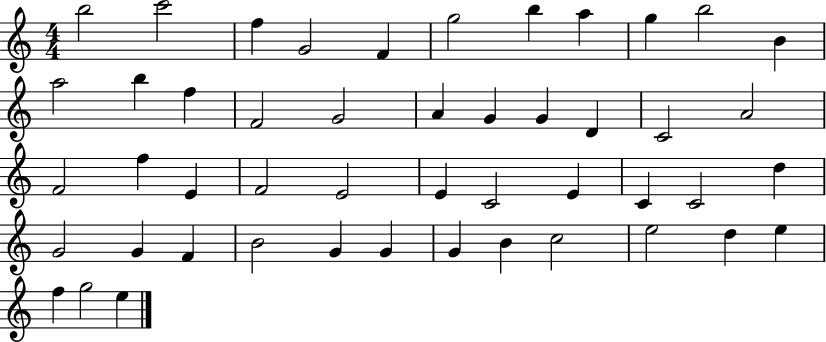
B5/h C6/h F5/q G4/h F4/q G5/h B5/q A5/q G5/q B5/h B4/q A5/h B5/q F5/q F4/h G4/h A4/q G4/q G4/q D4/q C4/h A4/h F4/h F5/q E4/q F4/h E4/h E4/q C4/h E4/q C4/q C4/h D5/q G4/h G4/q F4/q B4/h G4/q G4/q G4/q B4/q C5/h E5/h D5/q E5/q F5/q G5/h E5/q